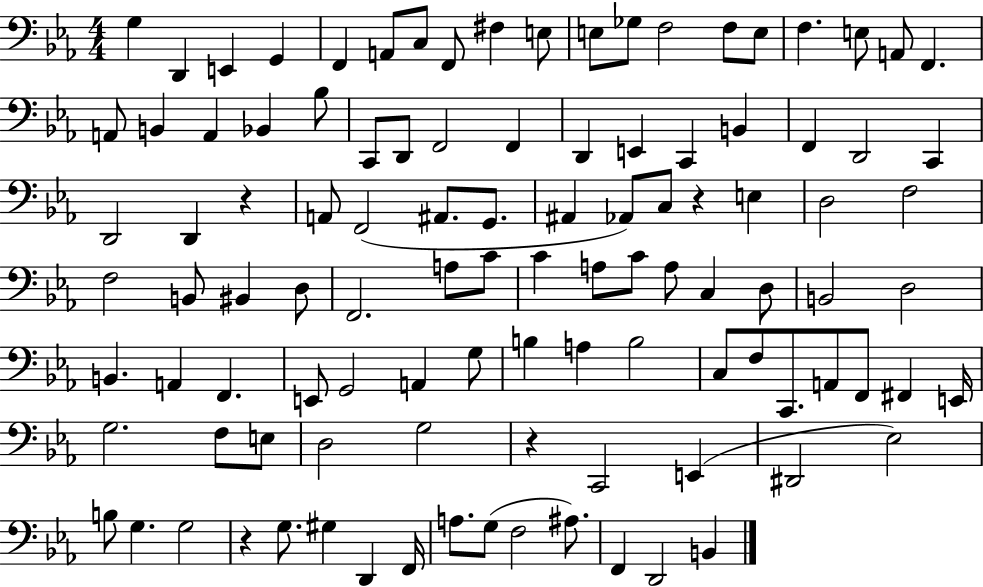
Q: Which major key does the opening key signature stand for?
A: Eb major